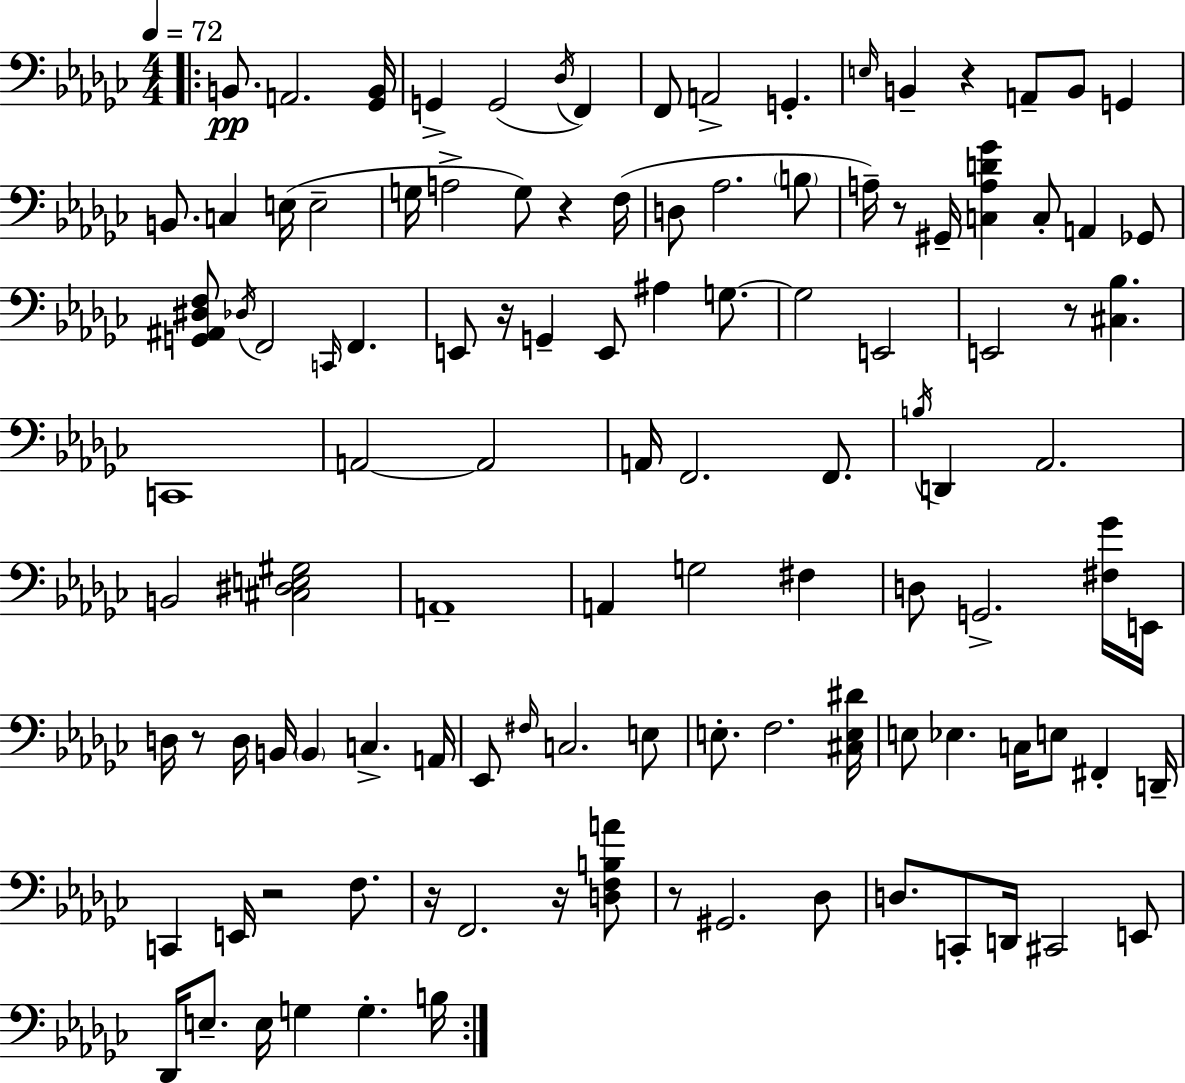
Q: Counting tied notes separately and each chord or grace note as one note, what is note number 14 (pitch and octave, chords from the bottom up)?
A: B2